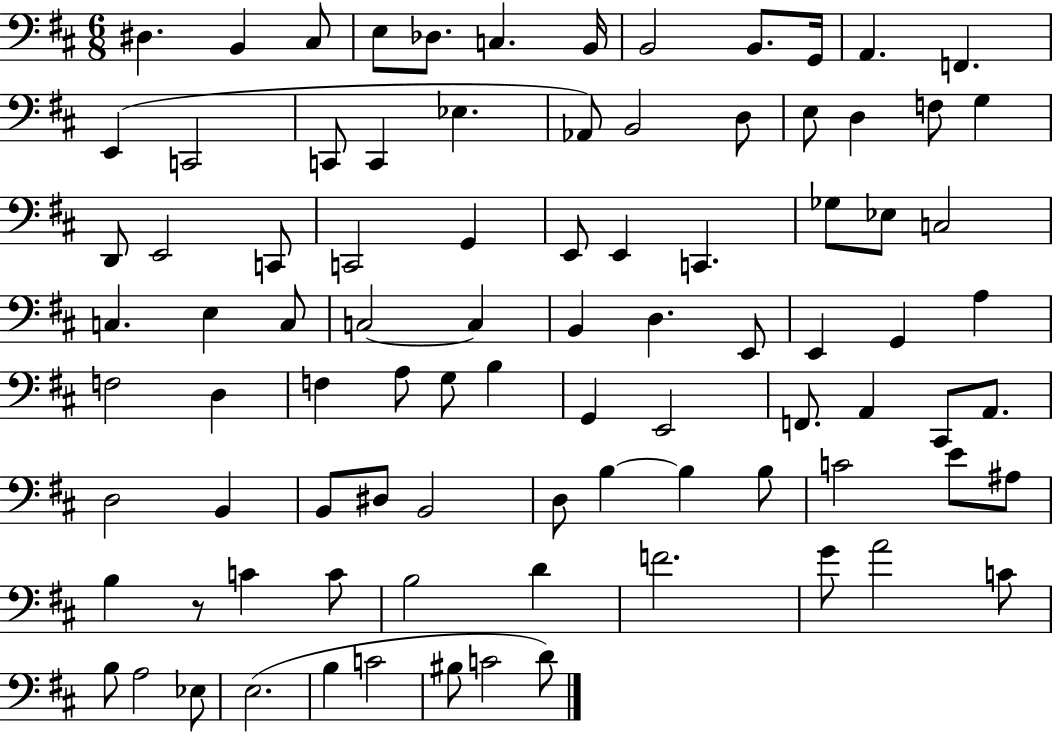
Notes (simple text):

D#3/q. B2/q C#3/e E3/e Db3/e. C3/q. B2/s B2/h B2/e. G2/s A2/q. F2/q. E2/q C2/h C2/e C2/q Eb3/q. Ab2/e B2/h D3/e E3/e D3/q F3/e G3/q D2/e E2/h C2/e C2/h G2/q E2/e E2/q C2/q. Gb3/e Eb3/e C3/h C3/q. E3/q C3/e C3/h C3/q B2/q D3/q. E2/e E2/q G2/q A3/q F3/h D3/q F3/q A3/e G3/e B3/q G2/q E2/h F2/e. A2/q C#2/e A2/e. D3/h B2/q B2/e D#3/e B2/h D3/e B3/q B3/q B3/e C4/h E4/e A#3/e B3/q R/e C4/q C4/e B3/h D4/q F4/h. G4/e A4/h C4/e B3/e A3/h Eb3/e E3/h. B3/q C4/h B#3/e C4/h D4/e